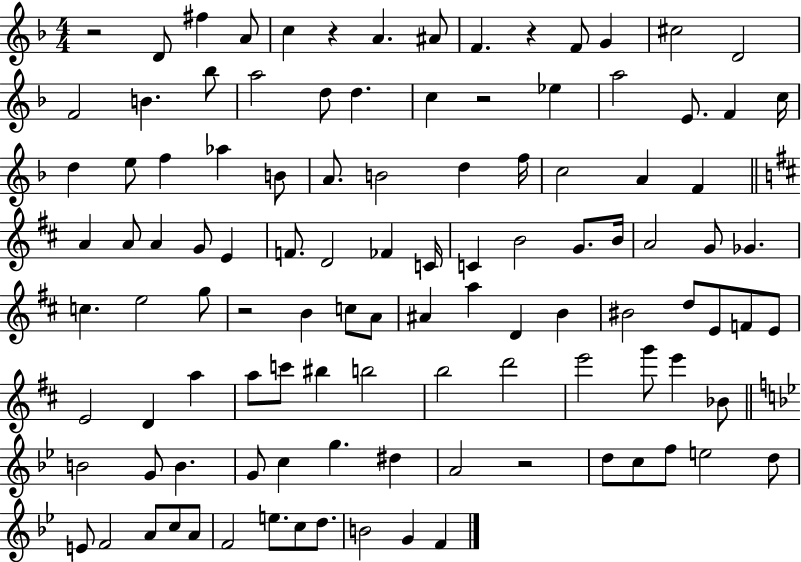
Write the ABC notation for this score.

X:1
T:
M:4/4
L:1/8
K:F
z4 D ^f2 A | c2 z2 A3 ^A | F3 z2 F G2 | ^c4 D4 |
F4 =B3 _b | a4 d d3 | c2 z4 _e2 | a4 E3/2 F2 c/2 |
d2 e f2 _a2 =B | A3/2 =B4 d2 f/2 | c4 A2 F2 ||
K:D
A2 A A2 G E2 | =F3/2 D4 _F2 =C/2 | =C2 B4 G3/2 B/2 | A4 G _G3 |
=c3 e4 g | z4 B2 =c A | ^A2 =a2 D2 B2 | ^B4 d E =F E |
E4 D2 a2 | a =c' ^b2 =b4 | b4 d'4 | e'4 g' e'2 _B ||
K:Bb
=B4 G =B3 | G c2 g3 ^d2 | A4 z4 | d c f =e4 d |
=E F4 A c A | F4 =e3/2 c d3/2 | =B4 G2 F2 |]